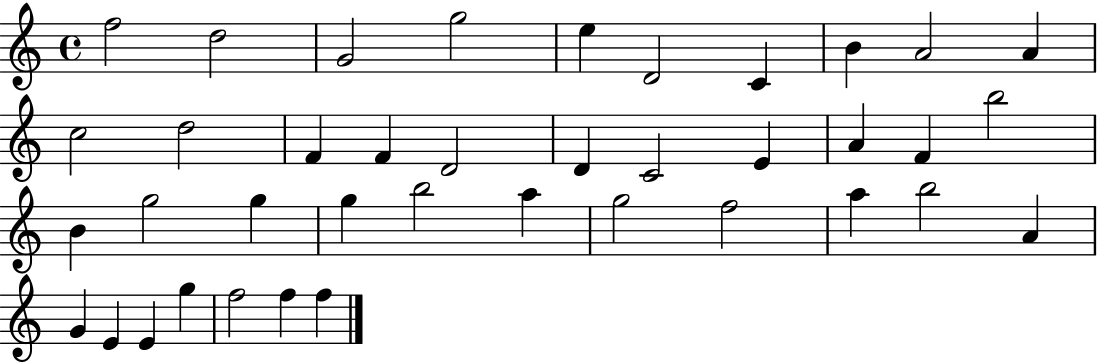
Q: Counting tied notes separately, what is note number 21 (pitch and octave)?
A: B5